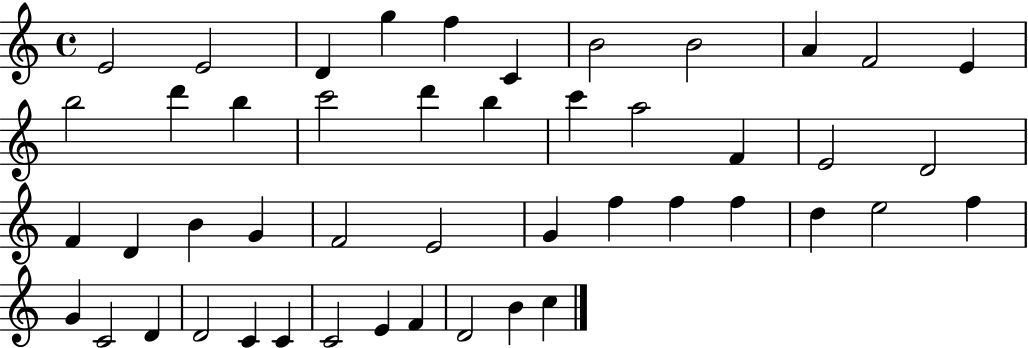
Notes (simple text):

E4/h E4/h D4/q G5/q F5/q C4/q B4/h B4/h A4/q F4/h E4/q B5/h D6/q B5/q C6/h D6/q B5/q C6/q A5/h F4/q E4/h D4/h F4/q D4/q B4/q G4/q F4/h E4/h G4/q F5/q F5/q F5/q D5/q E5/h F5/q G4/q C4/h D4/q D4/h C4/q C4/q C4/h E4/q F4/q D4/h B4/q C5/q